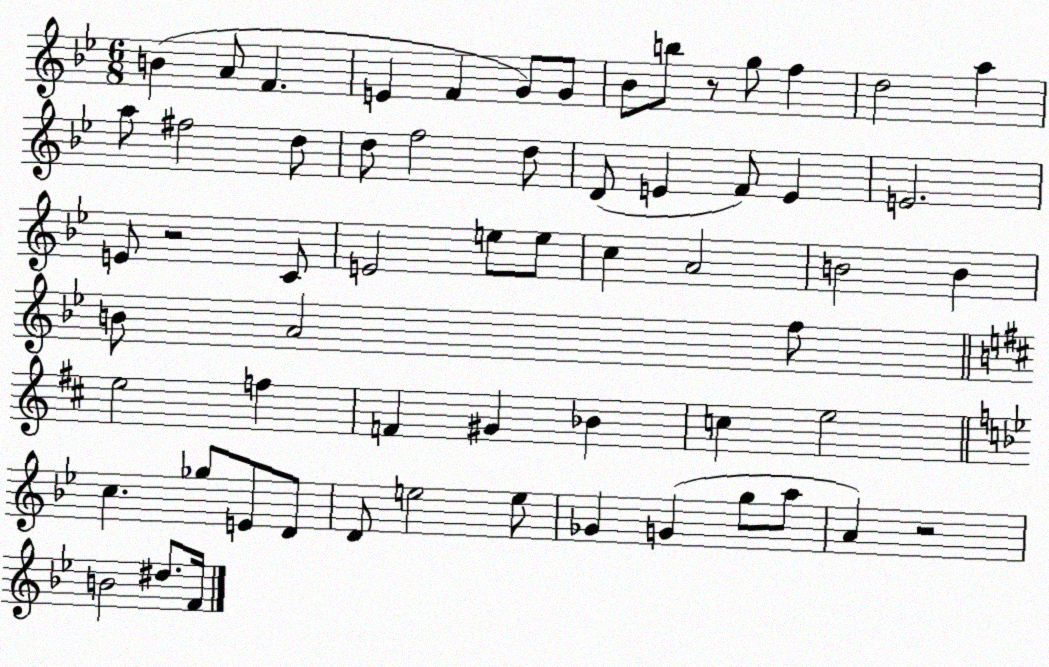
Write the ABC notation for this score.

X:1
T:
M:6/8
L:1/8
K:Bb
(=B2 A F3 | =E2 F2 G) G | B =b z g f2 | d4 a2 |
a ^f4 d | d f4 d | (D =E2 F) =E2 | =E6 |
=E z4 C | =E4 =e =e | c2 A4 | =B4 =B2 |
=B A4 f ||
K:D
e4 =f2 | =F2 ^G2 _B2 | =c2 e4 ||
K:Gm
c3 _g =E D | D =e4 =e | _G2 (=G2 =g a | A2) z4 |
=B4 ^d3/2 F/2 |]